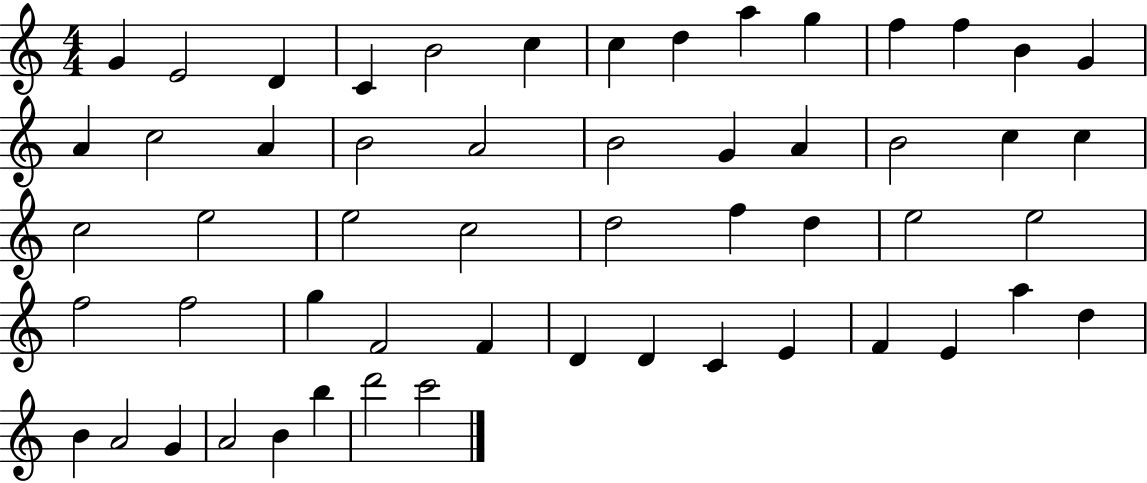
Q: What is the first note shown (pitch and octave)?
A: G4